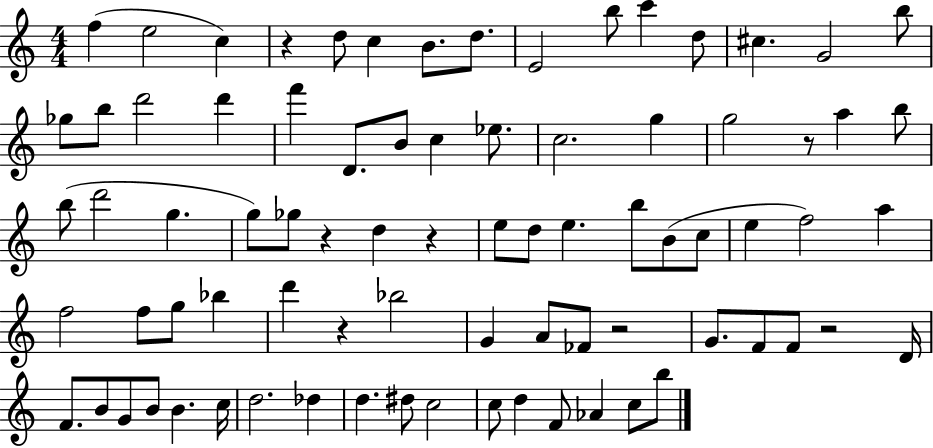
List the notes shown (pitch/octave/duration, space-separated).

F5/q E5/h C5/q R/q D5/e C5/q B4/e. D5/e. E4/h B5/e C6/q D5/e C#5/q. G4/h B5/e Gb5/e B5/e D6/h D6/q F6/q D4/e. B4/e C5/q Eb5/e. C5/h. G5/q G5/h R/e A5/q B5/e B5/e D6/h G5/q. G5/e Gb5/e R/q D5/q R/q E5/e D5/e E5/q. B5/e B4/e C5/e E5/q F5/h A5/q F5/h F5/e G5/e Bb5/q D6/q R/q Bb5/h G4/q A4/e Fb4/e R/h G4/e. F4/e F4/e R/h D4/s F4/e. B4/e G4/e B4/e B4/q. C5/s D5/h. Db5/q D5/q. D#5/e C5/h C5/e D5/q F4/e Ab4/q C5/e B5/e